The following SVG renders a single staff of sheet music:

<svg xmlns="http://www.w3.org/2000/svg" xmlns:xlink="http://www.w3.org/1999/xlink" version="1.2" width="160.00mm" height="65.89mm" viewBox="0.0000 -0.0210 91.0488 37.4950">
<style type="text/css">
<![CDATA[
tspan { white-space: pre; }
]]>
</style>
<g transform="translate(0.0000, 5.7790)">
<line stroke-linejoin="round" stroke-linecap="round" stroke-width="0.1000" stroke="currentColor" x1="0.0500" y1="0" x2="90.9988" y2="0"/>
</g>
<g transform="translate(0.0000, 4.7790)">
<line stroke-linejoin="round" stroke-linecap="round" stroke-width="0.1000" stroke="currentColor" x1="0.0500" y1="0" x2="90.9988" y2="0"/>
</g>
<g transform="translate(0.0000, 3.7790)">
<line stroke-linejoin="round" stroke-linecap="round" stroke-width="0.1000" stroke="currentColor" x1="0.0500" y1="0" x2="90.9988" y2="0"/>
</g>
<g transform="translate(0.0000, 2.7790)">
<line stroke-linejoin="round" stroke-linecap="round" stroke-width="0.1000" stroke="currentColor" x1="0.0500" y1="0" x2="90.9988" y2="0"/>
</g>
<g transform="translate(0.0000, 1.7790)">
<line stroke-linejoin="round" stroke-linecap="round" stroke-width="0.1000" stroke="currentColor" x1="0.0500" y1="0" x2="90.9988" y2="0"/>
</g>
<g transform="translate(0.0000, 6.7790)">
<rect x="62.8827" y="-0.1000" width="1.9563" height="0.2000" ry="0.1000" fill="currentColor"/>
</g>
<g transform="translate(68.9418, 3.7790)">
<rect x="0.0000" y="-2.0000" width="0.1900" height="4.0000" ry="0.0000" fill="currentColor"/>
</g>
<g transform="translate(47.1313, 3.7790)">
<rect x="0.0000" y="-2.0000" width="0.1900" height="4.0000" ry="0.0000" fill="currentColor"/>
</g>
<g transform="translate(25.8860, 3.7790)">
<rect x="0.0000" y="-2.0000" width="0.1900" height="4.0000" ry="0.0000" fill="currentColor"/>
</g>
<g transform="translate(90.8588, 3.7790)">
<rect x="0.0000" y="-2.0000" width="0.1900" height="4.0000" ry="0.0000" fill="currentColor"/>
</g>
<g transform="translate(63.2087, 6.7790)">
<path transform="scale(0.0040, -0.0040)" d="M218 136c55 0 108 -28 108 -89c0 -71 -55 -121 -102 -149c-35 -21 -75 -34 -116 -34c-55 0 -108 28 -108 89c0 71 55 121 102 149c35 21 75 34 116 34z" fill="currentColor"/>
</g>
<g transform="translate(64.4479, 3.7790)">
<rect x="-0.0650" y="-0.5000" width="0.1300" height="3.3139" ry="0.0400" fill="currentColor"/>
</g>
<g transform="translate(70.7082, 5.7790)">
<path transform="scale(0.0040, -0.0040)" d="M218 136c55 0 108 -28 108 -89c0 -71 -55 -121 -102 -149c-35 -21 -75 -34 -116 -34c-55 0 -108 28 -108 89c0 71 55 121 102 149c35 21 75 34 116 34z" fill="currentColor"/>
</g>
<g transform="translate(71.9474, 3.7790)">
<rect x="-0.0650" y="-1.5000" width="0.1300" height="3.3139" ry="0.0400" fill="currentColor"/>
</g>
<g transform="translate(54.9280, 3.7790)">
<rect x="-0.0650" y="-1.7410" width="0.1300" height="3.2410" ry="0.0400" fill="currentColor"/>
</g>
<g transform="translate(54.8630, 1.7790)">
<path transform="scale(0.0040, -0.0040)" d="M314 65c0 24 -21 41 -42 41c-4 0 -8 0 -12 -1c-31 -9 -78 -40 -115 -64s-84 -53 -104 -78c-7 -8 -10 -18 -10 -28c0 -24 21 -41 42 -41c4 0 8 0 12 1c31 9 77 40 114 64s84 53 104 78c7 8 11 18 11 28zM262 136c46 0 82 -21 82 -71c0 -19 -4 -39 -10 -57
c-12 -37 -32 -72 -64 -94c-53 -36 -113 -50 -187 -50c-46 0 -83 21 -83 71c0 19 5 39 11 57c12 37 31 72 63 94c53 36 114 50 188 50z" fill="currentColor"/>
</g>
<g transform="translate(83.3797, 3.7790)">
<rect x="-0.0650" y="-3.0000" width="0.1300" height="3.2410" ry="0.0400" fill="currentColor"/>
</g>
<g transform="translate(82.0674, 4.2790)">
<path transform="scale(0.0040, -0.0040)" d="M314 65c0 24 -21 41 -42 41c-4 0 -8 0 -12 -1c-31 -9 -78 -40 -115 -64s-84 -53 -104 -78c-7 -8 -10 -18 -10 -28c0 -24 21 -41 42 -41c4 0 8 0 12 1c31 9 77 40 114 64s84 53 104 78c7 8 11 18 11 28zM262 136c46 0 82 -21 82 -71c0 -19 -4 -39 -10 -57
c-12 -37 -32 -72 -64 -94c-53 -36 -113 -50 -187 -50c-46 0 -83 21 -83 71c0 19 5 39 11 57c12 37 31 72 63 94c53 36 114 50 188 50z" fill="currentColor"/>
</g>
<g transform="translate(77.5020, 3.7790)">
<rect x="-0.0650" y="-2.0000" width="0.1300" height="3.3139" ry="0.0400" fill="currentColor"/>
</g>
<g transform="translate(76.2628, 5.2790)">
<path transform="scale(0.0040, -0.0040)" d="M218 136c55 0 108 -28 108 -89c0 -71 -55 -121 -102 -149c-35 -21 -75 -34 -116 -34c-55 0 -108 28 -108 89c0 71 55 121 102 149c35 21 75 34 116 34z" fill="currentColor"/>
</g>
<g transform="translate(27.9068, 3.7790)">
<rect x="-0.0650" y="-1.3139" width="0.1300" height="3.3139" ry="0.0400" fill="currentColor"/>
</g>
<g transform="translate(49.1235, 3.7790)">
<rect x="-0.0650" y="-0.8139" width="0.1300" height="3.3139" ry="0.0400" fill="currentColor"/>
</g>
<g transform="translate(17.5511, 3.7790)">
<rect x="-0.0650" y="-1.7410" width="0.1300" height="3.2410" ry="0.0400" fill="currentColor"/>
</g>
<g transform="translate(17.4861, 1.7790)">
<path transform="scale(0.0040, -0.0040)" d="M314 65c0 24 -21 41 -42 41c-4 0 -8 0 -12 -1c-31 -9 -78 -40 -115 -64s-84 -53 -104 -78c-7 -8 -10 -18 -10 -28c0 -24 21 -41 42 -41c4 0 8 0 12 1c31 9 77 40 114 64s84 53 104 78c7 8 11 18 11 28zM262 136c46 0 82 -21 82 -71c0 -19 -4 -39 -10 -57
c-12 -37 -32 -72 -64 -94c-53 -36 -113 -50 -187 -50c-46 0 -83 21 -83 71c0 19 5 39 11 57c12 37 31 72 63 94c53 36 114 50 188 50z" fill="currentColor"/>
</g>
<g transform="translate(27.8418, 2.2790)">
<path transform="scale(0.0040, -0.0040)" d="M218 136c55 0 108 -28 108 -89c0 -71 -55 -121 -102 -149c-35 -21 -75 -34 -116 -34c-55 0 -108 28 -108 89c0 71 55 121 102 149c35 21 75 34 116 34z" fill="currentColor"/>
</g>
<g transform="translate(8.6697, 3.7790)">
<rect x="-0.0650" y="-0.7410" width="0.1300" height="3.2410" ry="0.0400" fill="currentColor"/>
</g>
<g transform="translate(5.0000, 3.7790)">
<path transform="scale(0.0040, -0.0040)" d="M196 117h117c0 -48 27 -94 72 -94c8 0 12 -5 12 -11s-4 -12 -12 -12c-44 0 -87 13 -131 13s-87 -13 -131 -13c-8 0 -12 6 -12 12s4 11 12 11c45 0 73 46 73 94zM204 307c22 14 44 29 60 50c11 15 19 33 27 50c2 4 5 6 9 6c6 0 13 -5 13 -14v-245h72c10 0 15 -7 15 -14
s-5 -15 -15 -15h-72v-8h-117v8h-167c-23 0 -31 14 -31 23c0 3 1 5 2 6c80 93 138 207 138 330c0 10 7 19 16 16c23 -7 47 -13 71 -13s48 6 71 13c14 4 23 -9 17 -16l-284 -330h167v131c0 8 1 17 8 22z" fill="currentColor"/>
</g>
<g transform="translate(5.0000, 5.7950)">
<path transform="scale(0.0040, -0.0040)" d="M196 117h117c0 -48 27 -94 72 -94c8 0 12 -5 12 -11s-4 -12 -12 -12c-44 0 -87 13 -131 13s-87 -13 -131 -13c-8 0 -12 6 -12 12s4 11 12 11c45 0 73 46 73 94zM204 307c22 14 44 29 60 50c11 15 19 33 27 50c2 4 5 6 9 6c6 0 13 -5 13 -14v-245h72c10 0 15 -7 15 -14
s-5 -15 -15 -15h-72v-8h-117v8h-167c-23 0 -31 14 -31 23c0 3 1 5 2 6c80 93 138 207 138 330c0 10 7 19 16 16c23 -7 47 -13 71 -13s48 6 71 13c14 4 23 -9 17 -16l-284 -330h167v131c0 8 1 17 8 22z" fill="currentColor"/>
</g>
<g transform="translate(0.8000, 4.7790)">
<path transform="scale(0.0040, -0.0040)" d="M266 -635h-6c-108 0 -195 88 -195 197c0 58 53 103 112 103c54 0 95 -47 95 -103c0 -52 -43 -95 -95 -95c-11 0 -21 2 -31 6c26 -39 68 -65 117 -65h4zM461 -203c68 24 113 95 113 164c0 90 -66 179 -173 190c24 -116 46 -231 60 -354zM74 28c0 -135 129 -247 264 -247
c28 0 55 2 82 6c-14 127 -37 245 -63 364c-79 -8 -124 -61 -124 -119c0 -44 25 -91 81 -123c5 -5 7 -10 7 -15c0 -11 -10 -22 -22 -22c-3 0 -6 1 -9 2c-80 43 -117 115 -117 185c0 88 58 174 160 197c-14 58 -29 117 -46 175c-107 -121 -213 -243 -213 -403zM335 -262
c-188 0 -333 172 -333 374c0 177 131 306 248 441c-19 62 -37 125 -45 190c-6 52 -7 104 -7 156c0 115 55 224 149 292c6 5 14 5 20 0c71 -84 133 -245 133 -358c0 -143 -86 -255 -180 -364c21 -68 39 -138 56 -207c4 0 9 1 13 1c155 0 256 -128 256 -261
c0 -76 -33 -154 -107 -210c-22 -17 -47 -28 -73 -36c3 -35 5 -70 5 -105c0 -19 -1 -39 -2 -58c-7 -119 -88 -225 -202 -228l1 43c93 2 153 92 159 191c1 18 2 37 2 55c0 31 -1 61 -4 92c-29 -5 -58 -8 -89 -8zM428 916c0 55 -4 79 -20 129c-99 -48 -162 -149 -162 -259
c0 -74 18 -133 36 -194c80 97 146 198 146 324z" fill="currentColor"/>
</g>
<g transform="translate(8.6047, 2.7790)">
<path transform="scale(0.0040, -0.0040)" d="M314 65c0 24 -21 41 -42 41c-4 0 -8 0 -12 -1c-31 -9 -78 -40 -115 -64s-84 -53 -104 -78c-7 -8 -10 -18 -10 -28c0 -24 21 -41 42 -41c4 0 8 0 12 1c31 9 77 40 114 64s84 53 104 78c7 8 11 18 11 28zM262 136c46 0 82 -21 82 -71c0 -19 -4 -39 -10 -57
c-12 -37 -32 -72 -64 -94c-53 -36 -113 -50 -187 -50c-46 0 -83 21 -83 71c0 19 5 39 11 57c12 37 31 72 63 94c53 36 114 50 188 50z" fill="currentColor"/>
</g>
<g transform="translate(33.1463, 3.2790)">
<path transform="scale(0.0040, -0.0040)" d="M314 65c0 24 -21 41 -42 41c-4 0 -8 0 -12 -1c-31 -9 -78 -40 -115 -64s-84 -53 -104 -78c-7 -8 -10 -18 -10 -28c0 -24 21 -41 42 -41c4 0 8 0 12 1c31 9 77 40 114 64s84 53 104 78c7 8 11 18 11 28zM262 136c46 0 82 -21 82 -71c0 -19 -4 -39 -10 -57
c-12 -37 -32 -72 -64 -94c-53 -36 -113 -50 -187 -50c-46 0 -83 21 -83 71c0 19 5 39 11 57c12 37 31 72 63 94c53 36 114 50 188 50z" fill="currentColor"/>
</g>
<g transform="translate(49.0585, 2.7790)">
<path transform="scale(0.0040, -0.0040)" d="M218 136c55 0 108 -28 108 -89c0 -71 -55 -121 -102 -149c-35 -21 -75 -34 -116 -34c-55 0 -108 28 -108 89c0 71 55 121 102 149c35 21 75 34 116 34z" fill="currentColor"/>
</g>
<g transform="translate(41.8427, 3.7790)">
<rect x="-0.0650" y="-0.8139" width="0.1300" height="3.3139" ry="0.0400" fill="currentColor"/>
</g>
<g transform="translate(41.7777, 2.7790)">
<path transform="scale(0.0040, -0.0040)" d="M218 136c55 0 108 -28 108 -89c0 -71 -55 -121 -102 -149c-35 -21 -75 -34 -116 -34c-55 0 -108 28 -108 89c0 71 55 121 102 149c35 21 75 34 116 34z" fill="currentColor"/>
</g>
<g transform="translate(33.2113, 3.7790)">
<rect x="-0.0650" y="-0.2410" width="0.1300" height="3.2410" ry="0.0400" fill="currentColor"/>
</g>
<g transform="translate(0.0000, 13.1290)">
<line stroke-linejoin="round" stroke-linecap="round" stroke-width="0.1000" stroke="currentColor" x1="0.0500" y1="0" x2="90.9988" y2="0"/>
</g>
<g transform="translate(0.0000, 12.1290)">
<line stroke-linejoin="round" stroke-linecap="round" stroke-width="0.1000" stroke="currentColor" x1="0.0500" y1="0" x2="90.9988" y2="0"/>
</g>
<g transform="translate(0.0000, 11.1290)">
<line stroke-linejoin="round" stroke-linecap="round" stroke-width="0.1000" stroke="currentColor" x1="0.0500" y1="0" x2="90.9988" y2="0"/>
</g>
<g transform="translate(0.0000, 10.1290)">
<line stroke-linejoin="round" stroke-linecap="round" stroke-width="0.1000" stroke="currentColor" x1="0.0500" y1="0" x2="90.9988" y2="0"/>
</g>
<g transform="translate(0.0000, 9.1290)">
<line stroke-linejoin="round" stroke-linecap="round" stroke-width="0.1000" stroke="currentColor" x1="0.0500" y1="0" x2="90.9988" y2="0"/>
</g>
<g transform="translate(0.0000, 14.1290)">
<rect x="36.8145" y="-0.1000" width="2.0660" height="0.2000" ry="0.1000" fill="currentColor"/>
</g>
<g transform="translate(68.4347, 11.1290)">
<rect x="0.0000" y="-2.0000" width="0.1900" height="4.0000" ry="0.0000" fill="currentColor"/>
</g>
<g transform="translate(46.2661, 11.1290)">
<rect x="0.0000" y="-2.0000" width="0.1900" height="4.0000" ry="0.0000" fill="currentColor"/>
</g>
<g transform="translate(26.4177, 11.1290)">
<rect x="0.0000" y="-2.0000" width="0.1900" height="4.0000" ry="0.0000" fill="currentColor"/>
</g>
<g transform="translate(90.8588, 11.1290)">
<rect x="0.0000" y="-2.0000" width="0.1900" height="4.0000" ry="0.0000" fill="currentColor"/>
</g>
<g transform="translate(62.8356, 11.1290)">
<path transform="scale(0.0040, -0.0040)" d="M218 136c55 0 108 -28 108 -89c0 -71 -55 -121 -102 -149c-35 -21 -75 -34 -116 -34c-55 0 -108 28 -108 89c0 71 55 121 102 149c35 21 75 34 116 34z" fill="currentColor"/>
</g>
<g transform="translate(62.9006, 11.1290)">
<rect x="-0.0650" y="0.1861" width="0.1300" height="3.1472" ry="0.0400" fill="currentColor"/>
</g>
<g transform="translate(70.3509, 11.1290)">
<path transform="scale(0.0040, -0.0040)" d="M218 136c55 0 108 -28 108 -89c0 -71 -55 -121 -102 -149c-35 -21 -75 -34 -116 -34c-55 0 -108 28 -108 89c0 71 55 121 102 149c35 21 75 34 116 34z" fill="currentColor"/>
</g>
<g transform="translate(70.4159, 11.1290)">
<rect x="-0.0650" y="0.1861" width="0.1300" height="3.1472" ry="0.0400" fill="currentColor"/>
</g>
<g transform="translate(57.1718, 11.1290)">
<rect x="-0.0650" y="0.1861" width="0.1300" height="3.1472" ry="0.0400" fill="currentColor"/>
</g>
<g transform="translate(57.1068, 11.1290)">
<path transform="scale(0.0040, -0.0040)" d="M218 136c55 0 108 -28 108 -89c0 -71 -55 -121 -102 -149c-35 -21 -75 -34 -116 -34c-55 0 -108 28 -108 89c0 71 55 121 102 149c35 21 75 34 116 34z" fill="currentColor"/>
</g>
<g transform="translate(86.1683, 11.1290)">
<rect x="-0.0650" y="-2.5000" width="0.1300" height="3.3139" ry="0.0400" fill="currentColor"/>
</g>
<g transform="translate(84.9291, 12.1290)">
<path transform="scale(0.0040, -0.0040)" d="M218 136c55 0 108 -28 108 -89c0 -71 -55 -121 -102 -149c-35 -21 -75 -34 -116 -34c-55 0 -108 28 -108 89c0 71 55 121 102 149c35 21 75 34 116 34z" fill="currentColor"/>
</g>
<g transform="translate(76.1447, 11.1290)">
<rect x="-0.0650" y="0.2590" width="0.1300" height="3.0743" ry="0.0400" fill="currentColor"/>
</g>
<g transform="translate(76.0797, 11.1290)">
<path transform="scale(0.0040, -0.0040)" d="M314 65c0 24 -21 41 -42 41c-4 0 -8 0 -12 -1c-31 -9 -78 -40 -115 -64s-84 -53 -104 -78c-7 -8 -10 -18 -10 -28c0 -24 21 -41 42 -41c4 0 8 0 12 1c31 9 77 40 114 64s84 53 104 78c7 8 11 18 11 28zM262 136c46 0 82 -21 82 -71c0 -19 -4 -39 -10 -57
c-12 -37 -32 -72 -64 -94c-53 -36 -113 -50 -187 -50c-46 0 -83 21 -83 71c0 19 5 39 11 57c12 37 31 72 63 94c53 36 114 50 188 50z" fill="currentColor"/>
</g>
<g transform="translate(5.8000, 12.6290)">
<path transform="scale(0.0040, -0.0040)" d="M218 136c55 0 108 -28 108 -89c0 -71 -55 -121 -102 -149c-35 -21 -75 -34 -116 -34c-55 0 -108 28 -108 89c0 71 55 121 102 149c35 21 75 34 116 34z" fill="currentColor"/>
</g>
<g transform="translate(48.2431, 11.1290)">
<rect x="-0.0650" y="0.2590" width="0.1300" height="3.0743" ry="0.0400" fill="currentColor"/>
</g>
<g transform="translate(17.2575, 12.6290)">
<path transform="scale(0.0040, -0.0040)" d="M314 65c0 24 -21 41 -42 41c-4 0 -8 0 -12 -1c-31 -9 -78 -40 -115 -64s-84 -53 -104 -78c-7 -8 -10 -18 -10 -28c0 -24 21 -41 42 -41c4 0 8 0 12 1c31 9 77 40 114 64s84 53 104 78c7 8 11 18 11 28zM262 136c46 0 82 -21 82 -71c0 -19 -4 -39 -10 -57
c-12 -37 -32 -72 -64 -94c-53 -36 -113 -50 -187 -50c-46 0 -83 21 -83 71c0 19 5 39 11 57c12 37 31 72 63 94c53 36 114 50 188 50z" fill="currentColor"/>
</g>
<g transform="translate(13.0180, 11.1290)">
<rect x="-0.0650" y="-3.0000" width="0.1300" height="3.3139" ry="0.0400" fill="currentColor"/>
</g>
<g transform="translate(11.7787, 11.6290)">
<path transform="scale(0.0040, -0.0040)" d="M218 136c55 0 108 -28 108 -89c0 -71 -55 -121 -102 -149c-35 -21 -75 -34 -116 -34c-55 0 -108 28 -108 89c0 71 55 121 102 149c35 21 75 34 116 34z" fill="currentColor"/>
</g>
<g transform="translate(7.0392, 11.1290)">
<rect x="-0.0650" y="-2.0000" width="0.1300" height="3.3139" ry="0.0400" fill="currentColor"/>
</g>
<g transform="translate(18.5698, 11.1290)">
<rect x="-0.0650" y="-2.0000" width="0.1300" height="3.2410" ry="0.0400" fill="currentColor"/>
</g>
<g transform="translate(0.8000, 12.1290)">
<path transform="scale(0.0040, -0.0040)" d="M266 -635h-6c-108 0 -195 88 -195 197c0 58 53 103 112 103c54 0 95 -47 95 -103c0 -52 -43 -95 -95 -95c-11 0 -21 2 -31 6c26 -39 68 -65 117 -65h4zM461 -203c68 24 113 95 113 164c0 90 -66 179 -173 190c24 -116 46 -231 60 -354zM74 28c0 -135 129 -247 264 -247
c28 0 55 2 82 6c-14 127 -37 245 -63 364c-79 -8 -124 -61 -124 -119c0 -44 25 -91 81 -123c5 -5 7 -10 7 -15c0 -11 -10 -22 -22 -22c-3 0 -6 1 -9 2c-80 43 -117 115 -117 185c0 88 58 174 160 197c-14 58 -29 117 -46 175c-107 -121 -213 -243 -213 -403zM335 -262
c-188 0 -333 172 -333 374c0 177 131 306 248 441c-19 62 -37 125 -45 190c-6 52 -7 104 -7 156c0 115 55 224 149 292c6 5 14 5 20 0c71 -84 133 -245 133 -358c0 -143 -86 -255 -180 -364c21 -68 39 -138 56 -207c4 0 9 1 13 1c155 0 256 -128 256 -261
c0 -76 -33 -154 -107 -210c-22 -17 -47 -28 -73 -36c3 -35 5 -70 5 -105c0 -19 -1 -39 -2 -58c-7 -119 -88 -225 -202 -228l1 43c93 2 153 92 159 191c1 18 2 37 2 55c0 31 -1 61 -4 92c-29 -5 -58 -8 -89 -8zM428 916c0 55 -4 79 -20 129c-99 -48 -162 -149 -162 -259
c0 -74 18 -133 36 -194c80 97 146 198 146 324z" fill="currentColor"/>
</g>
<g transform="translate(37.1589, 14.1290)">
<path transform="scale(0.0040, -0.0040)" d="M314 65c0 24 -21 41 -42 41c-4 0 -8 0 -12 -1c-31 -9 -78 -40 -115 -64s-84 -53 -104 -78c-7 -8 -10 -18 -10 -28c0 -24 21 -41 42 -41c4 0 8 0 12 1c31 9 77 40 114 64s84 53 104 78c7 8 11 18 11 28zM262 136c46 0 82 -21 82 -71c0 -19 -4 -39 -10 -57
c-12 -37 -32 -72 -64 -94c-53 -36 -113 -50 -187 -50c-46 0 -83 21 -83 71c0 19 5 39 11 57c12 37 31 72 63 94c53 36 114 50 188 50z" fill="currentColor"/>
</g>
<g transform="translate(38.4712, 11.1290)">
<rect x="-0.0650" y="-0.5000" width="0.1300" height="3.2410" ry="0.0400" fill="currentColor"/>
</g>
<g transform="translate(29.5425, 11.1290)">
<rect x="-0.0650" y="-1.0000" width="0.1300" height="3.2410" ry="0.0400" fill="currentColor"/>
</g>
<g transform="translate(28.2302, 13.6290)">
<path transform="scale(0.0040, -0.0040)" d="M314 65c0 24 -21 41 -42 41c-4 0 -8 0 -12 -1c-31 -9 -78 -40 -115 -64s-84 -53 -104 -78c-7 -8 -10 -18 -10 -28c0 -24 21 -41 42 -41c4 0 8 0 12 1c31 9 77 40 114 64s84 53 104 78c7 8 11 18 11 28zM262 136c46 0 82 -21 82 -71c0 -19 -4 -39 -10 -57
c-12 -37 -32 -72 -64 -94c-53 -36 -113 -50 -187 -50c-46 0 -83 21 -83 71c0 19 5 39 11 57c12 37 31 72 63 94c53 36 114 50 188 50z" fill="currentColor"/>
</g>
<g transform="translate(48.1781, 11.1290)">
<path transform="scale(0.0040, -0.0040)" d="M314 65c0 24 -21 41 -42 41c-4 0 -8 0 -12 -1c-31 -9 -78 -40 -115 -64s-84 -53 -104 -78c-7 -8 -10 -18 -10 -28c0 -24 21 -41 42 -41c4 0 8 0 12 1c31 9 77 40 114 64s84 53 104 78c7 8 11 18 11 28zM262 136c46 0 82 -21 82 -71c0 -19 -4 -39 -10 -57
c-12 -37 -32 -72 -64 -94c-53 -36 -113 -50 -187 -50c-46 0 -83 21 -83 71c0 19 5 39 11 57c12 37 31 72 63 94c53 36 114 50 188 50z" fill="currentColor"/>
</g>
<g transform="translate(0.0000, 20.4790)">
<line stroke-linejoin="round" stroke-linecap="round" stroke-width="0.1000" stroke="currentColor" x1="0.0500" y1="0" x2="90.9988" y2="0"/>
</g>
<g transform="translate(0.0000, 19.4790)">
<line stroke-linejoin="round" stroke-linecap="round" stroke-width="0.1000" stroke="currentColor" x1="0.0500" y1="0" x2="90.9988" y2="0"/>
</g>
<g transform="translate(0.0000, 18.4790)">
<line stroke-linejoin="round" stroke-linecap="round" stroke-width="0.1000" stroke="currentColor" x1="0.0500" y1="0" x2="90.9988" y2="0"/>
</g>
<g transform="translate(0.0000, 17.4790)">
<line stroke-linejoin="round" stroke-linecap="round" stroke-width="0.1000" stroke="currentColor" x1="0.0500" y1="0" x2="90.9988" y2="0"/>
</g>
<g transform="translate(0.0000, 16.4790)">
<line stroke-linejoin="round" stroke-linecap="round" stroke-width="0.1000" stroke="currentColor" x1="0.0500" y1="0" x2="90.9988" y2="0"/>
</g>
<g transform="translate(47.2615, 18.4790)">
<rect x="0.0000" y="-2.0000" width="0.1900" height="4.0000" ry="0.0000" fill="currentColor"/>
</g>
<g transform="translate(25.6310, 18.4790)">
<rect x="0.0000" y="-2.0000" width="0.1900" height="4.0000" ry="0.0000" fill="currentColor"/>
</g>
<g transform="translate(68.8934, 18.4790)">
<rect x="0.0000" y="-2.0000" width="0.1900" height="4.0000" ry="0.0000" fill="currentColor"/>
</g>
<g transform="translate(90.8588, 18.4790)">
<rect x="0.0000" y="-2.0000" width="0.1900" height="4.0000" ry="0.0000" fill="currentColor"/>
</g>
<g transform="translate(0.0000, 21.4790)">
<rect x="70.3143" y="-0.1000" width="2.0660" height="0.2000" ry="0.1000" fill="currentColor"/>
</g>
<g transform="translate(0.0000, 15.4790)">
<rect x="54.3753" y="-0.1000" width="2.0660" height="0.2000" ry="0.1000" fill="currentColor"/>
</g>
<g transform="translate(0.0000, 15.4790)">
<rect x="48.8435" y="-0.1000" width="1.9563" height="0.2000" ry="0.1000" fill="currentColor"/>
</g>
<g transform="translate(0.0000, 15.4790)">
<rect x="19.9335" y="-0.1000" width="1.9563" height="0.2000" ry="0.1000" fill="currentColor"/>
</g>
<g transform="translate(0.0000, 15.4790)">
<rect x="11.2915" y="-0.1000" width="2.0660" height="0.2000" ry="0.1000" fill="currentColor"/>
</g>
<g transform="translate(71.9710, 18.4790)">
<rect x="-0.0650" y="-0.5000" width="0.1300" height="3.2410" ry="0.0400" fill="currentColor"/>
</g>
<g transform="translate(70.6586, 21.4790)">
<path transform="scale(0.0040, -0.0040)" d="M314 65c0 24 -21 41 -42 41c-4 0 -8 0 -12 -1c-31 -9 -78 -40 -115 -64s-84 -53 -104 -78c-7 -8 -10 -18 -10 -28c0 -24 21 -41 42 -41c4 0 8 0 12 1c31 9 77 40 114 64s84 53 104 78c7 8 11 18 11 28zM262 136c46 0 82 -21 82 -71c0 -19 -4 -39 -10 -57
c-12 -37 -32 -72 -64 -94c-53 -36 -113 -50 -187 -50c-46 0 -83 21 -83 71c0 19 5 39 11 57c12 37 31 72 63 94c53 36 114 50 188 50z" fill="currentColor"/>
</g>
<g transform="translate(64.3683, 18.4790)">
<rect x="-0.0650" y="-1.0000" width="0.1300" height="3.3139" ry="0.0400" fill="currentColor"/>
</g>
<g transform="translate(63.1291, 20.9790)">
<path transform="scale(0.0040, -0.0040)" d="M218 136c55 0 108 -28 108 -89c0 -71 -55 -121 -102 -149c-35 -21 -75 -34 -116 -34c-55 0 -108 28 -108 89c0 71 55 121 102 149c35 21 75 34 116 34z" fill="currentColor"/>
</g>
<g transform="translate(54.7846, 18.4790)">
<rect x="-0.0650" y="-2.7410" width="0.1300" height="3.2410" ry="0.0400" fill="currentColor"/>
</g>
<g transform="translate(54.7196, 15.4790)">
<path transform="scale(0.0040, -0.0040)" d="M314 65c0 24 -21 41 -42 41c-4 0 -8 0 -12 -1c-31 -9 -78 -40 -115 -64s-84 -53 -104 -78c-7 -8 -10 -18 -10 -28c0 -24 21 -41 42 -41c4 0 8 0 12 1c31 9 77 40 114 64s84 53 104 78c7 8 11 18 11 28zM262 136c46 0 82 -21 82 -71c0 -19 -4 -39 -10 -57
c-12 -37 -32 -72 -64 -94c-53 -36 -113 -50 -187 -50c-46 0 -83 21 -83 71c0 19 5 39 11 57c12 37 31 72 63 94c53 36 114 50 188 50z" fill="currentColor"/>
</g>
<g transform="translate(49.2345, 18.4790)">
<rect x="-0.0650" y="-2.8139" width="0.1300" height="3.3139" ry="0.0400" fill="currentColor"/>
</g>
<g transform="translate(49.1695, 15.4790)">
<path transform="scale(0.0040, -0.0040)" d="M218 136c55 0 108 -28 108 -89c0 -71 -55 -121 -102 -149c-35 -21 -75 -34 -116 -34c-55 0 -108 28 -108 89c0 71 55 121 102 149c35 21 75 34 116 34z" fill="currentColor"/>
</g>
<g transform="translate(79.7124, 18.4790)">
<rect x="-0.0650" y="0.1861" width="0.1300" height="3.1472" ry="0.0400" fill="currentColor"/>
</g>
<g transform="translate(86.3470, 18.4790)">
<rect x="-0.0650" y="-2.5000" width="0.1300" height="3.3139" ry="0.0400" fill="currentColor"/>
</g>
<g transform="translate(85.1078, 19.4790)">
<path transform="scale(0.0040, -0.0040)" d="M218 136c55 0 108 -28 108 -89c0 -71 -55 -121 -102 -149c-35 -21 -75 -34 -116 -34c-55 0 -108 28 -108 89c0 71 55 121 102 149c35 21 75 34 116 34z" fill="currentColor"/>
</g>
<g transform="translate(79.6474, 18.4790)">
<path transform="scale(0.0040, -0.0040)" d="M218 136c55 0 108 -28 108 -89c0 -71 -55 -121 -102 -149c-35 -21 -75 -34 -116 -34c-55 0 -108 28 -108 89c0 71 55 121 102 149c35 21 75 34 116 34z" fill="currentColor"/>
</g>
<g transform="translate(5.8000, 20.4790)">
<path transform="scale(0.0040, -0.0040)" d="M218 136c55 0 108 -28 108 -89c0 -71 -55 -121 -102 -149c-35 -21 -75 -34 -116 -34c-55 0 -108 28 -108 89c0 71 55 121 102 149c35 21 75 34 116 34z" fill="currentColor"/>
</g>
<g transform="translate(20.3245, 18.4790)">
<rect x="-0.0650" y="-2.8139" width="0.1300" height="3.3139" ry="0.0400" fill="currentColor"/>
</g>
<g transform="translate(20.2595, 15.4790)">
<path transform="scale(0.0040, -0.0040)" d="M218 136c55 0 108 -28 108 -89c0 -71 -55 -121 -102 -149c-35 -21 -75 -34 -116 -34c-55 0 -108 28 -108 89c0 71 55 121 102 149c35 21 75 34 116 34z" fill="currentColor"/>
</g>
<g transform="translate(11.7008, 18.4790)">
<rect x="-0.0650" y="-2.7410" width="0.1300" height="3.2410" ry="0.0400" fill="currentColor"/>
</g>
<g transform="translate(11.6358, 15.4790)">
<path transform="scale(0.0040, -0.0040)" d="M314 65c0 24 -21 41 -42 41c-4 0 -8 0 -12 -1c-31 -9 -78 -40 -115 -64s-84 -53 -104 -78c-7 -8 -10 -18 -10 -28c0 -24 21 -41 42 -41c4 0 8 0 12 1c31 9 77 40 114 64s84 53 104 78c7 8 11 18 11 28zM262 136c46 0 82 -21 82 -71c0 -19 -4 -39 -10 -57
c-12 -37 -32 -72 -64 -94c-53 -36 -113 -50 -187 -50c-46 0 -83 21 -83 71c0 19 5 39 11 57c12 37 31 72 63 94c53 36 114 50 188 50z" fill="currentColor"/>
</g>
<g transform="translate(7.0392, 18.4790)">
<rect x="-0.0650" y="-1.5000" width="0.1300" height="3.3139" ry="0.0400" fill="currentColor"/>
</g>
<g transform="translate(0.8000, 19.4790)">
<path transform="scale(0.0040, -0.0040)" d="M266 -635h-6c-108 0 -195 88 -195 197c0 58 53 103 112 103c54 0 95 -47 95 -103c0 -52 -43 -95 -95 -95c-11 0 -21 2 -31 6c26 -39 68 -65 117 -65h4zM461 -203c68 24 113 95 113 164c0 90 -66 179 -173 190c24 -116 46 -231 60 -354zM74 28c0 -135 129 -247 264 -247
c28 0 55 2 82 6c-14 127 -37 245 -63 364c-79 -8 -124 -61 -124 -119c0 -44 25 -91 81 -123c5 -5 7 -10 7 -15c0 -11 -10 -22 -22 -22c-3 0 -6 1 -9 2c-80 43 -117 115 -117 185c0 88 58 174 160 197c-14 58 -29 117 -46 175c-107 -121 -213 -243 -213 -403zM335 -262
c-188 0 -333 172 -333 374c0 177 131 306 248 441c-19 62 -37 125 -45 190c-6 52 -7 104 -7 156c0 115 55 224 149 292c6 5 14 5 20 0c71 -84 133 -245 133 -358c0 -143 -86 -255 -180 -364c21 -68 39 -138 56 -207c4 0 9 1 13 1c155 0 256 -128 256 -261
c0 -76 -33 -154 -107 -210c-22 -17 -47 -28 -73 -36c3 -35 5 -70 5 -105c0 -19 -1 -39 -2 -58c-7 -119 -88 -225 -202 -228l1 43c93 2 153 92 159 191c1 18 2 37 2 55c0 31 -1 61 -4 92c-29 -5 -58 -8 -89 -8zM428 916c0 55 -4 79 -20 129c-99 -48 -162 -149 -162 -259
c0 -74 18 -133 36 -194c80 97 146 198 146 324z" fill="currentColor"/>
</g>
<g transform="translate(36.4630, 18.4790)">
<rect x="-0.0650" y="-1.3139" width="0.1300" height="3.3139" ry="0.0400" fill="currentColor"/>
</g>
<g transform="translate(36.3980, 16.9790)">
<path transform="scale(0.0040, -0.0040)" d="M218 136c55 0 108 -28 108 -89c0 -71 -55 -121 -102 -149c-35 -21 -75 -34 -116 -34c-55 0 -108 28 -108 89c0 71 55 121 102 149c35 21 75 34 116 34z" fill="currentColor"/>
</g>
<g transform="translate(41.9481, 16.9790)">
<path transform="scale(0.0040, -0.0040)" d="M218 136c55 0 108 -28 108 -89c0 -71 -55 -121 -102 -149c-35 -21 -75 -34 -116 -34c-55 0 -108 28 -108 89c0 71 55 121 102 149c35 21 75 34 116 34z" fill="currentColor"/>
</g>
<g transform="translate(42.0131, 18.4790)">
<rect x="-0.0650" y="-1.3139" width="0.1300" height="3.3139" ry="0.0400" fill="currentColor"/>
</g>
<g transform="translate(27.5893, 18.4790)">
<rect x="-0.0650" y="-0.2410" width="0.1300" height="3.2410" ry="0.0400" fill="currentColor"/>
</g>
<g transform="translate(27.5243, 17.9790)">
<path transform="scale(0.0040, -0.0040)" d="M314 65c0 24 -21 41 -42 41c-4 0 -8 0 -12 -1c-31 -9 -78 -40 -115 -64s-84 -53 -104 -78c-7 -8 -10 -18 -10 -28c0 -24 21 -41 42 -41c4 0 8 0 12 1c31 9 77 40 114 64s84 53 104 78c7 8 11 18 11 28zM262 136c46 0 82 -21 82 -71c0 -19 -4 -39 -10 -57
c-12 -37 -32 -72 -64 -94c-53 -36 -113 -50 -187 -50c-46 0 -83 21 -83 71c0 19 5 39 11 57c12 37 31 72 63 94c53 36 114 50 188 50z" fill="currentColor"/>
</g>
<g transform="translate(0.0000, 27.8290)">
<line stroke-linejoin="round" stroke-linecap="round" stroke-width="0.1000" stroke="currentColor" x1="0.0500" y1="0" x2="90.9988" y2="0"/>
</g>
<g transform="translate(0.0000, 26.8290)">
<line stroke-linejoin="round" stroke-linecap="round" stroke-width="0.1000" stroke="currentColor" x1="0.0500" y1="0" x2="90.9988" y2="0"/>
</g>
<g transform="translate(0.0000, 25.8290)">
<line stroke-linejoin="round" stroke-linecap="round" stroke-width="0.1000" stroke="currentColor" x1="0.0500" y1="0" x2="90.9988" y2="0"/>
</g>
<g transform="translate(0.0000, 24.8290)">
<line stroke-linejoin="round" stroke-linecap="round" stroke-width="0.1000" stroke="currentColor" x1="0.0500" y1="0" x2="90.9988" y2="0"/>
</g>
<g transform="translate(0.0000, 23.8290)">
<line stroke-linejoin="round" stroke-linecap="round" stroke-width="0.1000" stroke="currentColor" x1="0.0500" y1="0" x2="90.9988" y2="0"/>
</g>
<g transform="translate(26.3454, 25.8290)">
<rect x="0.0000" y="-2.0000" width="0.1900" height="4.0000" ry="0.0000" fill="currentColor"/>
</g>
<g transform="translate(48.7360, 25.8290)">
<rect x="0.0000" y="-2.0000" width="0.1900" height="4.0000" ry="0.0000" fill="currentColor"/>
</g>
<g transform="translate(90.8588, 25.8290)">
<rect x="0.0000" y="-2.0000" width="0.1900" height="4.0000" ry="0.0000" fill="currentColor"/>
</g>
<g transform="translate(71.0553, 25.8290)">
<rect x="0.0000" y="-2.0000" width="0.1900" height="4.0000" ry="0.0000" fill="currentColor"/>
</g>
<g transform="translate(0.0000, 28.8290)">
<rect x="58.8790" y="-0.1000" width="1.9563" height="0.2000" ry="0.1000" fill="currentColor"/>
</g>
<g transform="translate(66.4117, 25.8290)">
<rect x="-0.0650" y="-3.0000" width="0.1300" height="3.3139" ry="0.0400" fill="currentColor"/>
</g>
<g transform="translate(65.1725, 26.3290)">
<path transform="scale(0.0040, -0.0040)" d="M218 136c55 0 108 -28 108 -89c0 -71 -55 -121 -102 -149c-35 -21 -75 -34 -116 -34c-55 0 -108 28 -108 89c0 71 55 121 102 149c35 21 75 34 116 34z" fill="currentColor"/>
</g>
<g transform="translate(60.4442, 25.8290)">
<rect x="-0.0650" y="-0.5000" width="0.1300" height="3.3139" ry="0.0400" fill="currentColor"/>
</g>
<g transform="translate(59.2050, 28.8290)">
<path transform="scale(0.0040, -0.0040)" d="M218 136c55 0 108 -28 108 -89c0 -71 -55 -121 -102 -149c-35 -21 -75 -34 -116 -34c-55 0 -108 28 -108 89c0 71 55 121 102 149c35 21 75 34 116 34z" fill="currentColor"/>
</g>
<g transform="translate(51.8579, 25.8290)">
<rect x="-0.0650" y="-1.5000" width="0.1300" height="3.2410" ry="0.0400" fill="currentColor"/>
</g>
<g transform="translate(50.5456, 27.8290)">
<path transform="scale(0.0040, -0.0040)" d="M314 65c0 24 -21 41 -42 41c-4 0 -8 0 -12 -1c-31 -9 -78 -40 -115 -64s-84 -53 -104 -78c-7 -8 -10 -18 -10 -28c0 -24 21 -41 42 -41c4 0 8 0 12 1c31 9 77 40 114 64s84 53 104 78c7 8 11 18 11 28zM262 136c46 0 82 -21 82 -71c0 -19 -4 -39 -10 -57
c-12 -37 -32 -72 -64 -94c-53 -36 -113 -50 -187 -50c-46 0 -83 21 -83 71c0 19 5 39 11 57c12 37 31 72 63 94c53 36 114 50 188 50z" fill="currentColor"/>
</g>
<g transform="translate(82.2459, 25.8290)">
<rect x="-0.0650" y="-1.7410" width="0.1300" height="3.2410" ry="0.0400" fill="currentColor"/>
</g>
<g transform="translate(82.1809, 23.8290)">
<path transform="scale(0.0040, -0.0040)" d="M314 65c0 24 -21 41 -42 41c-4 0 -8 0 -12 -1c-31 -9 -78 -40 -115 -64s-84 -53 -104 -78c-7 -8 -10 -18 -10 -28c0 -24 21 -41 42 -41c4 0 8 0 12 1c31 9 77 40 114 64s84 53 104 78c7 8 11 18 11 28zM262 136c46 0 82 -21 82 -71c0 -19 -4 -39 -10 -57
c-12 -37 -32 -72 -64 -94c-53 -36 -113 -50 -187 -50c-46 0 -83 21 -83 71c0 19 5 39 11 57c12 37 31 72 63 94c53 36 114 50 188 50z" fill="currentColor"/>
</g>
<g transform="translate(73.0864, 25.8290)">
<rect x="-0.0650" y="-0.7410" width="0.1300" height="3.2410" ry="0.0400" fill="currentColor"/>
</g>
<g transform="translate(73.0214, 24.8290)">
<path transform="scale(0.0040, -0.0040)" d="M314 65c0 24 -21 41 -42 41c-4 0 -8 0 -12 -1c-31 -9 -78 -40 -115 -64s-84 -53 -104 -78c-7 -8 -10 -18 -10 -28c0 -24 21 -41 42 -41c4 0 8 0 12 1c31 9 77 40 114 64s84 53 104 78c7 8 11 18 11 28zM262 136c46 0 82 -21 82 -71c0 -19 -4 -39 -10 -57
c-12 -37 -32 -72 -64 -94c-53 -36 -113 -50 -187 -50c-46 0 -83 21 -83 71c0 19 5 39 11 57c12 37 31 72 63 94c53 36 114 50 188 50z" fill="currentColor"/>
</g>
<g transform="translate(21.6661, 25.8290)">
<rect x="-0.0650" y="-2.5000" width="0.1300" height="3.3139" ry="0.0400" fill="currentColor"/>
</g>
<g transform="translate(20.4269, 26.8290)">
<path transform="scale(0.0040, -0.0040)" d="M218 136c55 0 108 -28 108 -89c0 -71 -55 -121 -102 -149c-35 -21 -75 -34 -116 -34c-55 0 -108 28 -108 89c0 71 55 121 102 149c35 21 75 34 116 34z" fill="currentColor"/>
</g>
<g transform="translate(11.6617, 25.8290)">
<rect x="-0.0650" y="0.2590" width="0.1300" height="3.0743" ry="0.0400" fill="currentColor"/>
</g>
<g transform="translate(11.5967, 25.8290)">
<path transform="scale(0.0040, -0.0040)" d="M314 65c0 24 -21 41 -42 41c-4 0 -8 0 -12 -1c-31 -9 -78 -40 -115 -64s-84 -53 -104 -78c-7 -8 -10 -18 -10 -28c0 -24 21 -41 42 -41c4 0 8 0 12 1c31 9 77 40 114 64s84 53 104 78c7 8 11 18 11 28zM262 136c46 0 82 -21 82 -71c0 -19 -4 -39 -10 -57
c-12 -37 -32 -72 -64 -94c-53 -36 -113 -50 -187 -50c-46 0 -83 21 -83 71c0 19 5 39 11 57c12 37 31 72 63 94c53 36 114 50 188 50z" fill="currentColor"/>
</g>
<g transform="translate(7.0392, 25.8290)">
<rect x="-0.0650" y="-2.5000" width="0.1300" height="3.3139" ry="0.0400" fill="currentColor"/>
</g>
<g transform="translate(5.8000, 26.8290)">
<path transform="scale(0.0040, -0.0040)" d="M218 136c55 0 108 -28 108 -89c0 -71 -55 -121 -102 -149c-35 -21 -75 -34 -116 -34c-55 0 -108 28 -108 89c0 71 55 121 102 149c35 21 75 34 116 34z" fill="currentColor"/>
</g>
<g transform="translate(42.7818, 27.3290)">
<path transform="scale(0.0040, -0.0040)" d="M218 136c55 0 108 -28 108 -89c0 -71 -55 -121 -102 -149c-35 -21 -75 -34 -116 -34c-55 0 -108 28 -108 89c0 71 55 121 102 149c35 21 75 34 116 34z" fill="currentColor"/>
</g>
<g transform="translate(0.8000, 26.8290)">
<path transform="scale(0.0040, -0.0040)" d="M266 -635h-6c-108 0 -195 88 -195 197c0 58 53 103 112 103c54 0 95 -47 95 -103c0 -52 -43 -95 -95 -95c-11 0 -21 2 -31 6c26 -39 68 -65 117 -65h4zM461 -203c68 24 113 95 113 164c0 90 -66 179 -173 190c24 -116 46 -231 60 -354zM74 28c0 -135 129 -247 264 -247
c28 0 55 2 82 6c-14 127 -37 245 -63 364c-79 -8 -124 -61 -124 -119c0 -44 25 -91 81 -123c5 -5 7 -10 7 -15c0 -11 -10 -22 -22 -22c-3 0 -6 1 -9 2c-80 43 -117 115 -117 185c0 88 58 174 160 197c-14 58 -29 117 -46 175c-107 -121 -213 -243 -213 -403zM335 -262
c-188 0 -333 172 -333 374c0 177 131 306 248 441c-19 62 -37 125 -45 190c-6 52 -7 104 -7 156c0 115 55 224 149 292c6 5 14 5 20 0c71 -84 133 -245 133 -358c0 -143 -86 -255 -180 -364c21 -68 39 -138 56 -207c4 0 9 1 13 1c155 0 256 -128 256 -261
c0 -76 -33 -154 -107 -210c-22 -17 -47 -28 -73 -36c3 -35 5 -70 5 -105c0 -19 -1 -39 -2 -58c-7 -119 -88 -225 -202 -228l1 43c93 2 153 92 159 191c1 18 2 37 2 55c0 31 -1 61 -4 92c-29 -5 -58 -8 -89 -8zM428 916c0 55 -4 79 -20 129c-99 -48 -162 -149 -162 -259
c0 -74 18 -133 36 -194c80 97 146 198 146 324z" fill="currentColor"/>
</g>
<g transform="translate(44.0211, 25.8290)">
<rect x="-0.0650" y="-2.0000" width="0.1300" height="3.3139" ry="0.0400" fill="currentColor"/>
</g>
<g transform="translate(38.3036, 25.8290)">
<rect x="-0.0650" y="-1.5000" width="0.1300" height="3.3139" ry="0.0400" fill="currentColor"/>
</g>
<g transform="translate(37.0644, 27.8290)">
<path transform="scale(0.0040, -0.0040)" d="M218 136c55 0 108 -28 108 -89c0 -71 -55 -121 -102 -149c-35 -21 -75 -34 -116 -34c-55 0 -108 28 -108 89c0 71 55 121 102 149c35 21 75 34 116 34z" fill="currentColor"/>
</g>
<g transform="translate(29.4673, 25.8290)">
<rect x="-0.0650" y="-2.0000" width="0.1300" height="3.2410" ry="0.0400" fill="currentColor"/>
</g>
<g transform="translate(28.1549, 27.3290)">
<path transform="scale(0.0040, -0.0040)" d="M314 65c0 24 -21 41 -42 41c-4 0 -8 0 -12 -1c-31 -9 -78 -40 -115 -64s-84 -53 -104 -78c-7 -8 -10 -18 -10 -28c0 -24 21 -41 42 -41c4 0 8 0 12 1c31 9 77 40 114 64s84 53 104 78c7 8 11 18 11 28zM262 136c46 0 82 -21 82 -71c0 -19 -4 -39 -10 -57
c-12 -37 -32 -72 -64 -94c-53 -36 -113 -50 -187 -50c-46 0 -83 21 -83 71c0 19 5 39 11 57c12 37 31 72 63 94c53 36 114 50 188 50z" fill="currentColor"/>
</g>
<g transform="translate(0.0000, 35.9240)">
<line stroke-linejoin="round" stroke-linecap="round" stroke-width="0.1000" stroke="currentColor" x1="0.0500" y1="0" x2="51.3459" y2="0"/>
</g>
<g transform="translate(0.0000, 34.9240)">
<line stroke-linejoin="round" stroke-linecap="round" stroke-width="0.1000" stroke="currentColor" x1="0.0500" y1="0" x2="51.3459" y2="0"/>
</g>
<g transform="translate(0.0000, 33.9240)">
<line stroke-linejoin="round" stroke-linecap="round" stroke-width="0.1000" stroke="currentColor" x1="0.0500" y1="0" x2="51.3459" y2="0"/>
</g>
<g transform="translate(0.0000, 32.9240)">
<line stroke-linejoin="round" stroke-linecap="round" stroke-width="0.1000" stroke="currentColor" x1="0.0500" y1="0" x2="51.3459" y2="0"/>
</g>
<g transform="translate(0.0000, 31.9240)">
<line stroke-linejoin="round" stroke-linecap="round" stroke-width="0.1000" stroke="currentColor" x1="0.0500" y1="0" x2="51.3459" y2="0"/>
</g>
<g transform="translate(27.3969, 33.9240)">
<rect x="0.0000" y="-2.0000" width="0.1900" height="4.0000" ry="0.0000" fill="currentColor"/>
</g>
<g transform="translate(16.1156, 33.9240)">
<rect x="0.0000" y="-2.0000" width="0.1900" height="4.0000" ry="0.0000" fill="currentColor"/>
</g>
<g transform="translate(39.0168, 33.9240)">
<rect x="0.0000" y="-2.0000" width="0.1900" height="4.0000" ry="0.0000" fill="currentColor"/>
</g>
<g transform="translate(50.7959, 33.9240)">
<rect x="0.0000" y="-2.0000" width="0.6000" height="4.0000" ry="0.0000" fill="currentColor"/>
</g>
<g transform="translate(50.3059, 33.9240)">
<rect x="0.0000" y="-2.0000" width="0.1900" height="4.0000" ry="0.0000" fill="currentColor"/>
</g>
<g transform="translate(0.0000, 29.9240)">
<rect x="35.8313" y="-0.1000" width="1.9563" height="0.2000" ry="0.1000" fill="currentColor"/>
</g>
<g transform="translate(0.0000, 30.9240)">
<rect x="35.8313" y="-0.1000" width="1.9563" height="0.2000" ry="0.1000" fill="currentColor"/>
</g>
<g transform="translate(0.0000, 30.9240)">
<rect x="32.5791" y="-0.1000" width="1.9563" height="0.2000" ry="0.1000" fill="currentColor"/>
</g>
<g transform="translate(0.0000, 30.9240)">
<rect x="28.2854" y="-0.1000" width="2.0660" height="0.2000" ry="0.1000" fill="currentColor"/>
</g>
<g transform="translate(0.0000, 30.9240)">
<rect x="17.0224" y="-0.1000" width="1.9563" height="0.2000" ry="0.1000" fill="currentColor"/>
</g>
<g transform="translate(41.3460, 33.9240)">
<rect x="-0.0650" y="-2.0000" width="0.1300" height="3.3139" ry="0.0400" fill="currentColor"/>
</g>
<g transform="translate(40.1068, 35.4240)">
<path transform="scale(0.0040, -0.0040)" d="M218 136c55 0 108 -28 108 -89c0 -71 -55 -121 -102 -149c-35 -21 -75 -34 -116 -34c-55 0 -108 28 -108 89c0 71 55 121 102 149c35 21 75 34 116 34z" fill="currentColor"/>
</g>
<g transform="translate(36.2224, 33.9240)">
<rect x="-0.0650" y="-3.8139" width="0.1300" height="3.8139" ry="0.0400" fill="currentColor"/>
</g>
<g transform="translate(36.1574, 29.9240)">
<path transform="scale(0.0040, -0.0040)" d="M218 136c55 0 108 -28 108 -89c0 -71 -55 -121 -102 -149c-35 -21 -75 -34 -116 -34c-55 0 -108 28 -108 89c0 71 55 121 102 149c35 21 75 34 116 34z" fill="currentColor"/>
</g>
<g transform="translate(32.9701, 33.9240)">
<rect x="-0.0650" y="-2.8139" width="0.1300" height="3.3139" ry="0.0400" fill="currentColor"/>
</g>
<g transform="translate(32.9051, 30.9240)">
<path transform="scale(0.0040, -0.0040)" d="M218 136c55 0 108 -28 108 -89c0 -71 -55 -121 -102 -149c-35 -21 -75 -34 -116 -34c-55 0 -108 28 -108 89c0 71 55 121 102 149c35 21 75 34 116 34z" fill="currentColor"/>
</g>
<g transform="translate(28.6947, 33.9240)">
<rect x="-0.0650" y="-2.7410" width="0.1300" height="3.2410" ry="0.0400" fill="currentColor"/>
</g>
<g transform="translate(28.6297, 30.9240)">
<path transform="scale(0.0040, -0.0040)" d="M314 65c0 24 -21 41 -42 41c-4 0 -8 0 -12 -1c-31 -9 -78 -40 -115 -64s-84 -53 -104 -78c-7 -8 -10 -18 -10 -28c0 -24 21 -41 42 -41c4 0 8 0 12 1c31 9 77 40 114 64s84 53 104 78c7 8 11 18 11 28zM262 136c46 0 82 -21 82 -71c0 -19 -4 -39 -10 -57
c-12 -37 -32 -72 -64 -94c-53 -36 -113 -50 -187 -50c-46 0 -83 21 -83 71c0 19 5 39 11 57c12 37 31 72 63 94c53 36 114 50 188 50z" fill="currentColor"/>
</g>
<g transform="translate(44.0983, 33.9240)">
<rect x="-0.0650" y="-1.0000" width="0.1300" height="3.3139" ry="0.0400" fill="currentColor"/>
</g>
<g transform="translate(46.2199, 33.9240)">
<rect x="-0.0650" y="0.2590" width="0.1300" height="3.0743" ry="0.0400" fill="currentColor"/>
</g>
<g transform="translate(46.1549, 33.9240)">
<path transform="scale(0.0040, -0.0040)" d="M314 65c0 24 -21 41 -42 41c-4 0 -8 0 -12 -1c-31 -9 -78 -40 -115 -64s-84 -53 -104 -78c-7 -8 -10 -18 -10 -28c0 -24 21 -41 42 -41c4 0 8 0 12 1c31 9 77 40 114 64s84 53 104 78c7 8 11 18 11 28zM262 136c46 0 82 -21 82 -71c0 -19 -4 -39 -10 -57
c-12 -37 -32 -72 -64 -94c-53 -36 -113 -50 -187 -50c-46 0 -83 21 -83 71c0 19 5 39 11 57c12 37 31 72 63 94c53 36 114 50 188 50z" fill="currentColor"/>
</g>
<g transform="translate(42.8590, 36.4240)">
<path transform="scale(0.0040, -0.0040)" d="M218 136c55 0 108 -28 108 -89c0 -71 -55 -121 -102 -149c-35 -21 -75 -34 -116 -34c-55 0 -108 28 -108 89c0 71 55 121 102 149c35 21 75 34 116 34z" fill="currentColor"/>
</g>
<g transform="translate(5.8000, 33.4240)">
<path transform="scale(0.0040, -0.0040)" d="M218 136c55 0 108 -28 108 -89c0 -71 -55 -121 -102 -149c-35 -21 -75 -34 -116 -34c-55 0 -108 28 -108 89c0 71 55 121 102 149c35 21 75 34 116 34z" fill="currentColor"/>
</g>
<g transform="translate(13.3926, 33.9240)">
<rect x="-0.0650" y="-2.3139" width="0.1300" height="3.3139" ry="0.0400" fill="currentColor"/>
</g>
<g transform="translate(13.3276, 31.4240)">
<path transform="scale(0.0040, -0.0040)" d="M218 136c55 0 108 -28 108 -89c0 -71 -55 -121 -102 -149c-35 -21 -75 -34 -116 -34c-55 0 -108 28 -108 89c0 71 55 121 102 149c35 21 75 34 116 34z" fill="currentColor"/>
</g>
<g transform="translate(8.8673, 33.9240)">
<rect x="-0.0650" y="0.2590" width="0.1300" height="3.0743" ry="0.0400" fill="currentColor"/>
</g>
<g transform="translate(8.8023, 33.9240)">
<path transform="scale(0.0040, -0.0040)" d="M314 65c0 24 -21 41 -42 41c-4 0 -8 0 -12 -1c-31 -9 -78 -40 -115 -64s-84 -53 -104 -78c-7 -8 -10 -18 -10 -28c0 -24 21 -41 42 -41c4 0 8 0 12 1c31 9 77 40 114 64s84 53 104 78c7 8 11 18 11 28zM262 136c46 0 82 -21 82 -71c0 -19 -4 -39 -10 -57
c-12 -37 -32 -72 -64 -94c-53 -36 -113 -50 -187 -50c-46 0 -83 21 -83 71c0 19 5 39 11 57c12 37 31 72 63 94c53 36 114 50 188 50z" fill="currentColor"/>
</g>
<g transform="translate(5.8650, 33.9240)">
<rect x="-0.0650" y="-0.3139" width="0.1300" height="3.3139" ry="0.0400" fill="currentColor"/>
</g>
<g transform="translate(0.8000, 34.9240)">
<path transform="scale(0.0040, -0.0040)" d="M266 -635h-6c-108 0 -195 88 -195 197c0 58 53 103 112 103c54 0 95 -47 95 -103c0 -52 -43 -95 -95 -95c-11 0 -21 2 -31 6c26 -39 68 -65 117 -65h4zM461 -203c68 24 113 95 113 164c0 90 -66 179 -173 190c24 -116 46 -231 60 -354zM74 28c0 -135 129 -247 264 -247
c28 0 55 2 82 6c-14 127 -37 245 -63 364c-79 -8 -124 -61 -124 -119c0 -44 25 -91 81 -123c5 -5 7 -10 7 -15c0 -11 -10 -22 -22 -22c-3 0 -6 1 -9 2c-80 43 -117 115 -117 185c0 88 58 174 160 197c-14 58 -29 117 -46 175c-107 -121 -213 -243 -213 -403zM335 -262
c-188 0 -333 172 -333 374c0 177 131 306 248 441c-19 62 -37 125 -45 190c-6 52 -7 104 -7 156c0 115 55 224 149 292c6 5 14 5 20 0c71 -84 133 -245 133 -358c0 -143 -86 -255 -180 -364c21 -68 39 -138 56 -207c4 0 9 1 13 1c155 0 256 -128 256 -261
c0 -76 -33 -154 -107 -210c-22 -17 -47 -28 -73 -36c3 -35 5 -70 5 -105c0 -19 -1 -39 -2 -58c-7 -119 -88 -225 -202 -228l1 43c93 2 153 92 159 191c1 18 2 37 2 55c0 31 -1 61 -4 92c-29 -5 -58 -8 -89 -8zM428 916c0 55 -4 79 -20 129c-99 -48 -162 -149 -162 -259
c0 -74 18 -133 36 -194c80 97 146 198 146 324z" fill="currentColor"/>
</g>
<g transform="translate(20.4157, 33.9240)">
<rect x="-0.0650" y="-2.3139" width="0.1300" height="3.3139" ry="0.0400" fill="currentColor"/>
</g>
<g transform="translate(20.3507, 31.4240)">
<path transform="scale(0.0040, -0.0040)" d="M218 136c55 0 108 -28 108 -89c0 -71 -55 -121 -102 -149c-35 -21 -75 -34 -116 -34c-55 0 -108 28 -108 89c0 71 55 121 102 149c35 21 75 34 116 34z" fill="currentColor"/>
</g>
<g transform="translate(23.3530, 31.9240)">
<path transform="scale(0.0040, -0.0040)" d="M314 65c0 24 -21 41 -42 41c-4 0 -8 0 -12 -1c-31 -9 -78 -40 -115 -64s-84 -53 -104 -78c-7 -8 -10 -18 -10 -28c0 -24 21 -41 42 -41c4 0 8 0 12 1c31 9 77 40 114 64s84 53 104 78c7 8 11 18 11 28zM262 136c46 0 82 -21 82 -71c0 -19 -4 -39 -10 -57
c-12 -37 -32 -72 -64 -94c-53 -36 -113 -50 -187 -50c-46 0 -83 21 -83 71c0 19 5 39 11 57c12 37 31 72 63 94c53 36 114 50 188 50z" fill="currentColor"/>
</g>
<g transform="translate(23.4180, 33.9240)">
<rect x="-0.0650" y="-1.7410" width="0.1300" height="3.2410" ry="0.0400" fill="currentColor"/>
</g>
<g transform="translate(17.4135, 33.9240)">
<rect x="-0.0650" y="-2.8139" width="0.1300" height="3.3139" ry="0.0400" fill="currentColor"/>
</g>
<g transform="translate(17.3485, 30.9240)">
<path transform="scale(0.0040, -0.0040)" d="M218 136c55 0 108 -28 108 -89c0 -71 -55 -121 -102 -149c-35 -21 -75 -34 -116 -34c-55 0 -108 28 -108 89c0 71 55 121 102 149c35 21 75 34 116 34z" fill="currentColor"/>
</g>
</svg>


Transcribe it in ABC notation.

X:1
T:
M:4/4
L:1/8
K:C
d4 f4 | e2 c4 d2 | d2 f4 C2 | E2 F2 A4 |
F2 A2 F4 | D4 C4 | B4 B2 B2 | B2 B4 G2 |
E2 a4 a2 | c4 e2 e2 | a2 a4 D2 | C4 B2 G2 |
G2 B4 G2 | F4 E2 F2 | E4 C2 A2 | d4 f4 |
c2 B4 g2 | a2 g2 f4 | a4 a2 c'2 | F2 D2 B4 |]